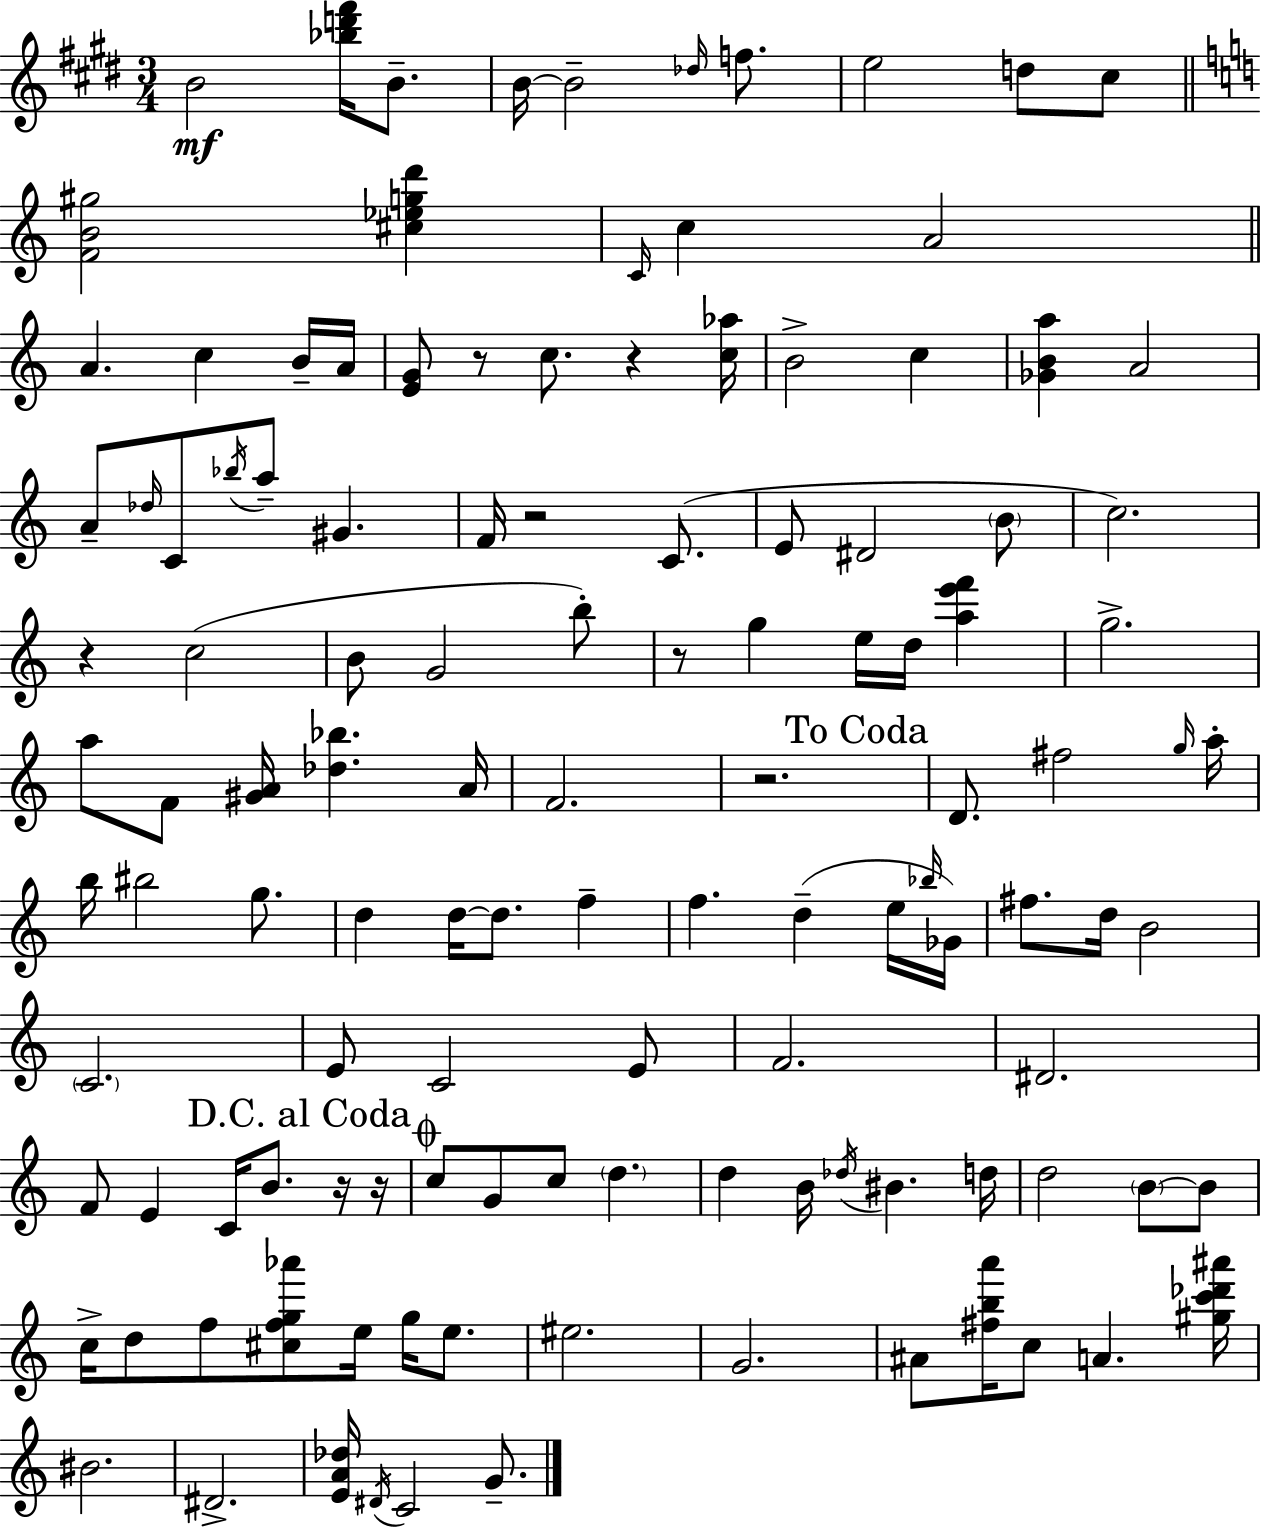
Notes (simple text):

B4/h [Bb5,D6,F#6]/s B4/e. B4/s B4/h {Db5/s} F5/e. E5/h D5/e C#5/e [F4,B4,G#5]/h [C#5,Eb5,G5,D6]/q {C4/s} C5/q A4/h A4/q. C5/q B4/s A4/s [E4,G4]/e R/e C5/e. R/q [C5,Ab5]/s B4/h C5/q [Gb4,B4,A5]/q A4/h A4/e {Db5/s} C4/e {Bb5/s} A5/e G#4/q. F4/s R/h C4/e. E4/e D#4/h B4/e C5/h. R/q C5/h B4/e G4/h B5/e R/e G5/q E5/s D5/s [A5,E6,F6]/q G5/h. A5/e F4/e [G#4,A4]/s [Db5,Bb5]/q. A4/s F4/h. R/h. D4/e. F#5/h {G5/s} A5/s B5/s B#5/h G5/e. D5/q D5/s D5/e. F5/q F5/q. D5/q E5/s {Bb5/s} Gb4/s F#5/e. D5/s B4/h C4/h. E4/e C4/h E4/e F4/h. D#4/h. F4/e E4/q C4/s B4/e. R/s R/s C5/e G4/e C5/e D5/q. D5/q B4/s {Db5/s} B#4/q. D5/s D5/h B4/e B4/e C5/s D5/e F5/e [C#5,F5,G5,Ab6]/e E5/s G5/s E5/e. E#5/h. G4/h. A#4/e [F#5,B5,A6]/s C5/e A4/q. [G#5,C6,Db6,A#6]/s B#4/h. D#4/h. [E4,A4,Db5]/s {D#4/s} C4/h G4/e.